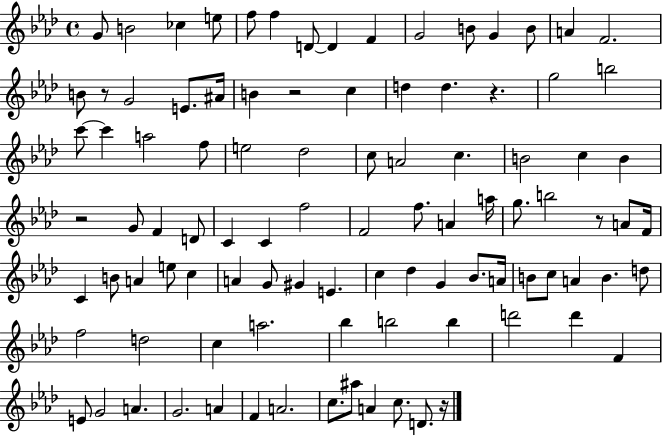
X:1
T:
M:C
L:1/8
K:Ab
G =B4 _c2 =e | f f2 =D- =D2 F2 | G4 =B G2 =B | =A2 F6 |
=B z G4 =E3/2 ^A/2 | =B2 z4 c2 | =d2 =d3 z3 | g4 =b4 |
c'- c'2 =a4 f | =e4 d4 | c =A4 c3 | =B4 c2 =B2 |
z4 G F2 =D | C2 C2 f4 | F4 f3/2 =A2 =a/2 | g3/2 =b4 z =A F/2 |
C2 =B =A2 =e c2 | =A2 G ^G2 =E3 | c2 d2 G2 B3/2 =A/2 | =B c =A2 =B3 =d |
f4 =d4 | c2 =a6 | b2 =b4 =b2 | =d'4 =d'2 F2 |
=E G4 =A3 | G6 =A2 | F2 =A6 | c3/2 ^a =A2 c3/2 =D3/2 z/2 |]